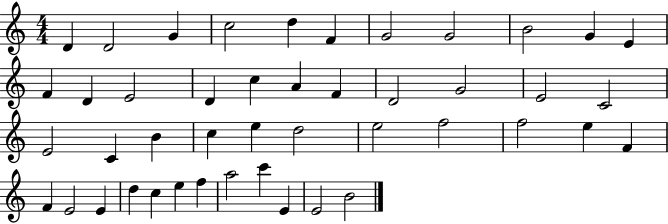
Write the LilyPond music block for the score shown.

{
  \clef treble
  \numericTimeSignature
  \time 4/4
  \key c \major
  d'4 d'2 g'4 | c''2 d''4 f'4 | g'2 g'2 | b'2 g'4 e'4 | \break f'4 d'4 e'2 | d'4 c''4 a'4 f'4 | d'2 g'2 | e'2 c'2 | \break e'2 c'4 b'4 | c''4 e''4 d''2 | e''2 f''2 | f''2 e''4 f'4 | \break f'4 e'2 e'4 | d''4 c''4 e''4 f''4 | a''2 c'''4 e'4 | e'2 b'2 | \break \bar "|."
}